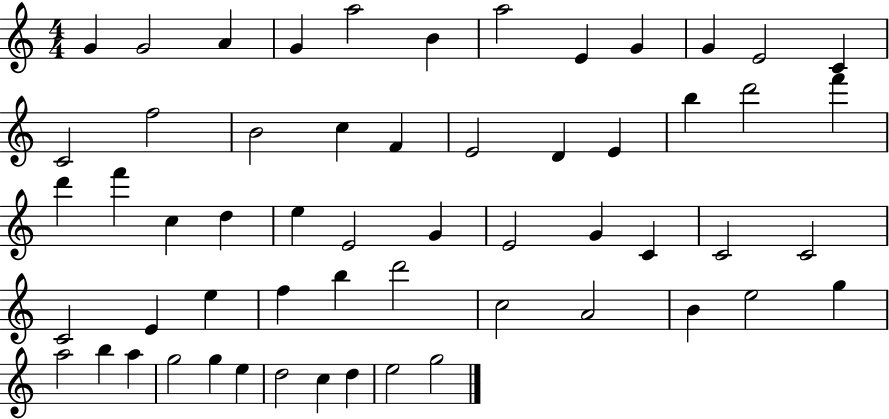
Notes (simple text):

G4/q G4/h A4/q G4/q A5/h B4/q A5/h E4/q G4/q G4/q E4/h C4/q C4/h F5/h B4/h C5/q F4/q E4/h D4/q E4/q B5/q D6/h F6/q D6/q F6/q C5/q D5/q E5/q E4/h G4/q E4/h G4/q C4/q C4/h C4/h C4/h E4/q E5/q F5/q B5/q D6/h C5/h A4/h B4/q E5/h G5/q A5/h B5/q A5/q G5/h G5/q E5/q D5/h C5/q D5/q E5/h G5/h